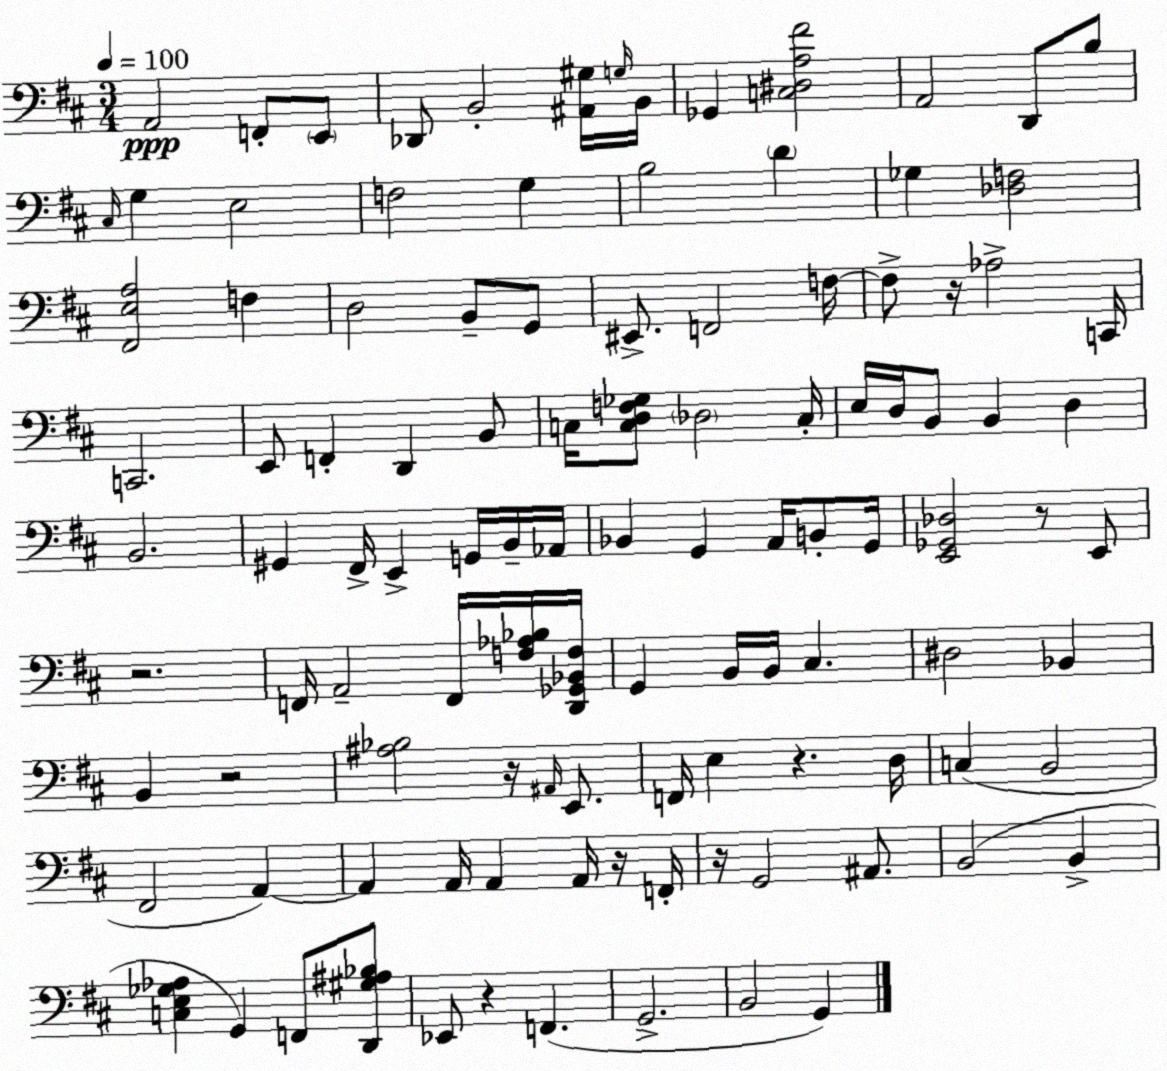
X:1
T:
M:3/4
L:1/8
Q:1/4=100
K:D clef=bass
!ppp!A,,4 .=F,, E,, | _D,, .B,,4 [^A,,^G,]/2 {=G,/2} B,,/2 | _G,,2 [=C,^D,A,F]4 | A,,4 D,, B, |
{C,/2} G,2 E,4 | =F,4 G,2 | B,4 D2 | _G,2 [_D,=F,]4 |
[F,,E,A,]4 =F,2 | D,4 !tenuto!B,, G,, | !accent!^E,,3/2 =F,,4 =F,/2- | !accent!=F, z/2 !accent!_A,4 =C,,/2 |
=C,,6 | E,, .=F,,2 D,,2 B,, | =C,/2 [=C,D,=F,_G,] _D,4 .=C,/2 | E,/2 D,/2 B,, B,,2 D,2 |
B,,6 | ^G,,2 !accent!F,,/2 !accent!E,,2 =G,,/2 !tenuto!B,,/2 _A,,/2 | _B,,2 G,,2 A,,/2 .=B,, G,,/2 | [E,,_G,,_D,]4 z E,, |
z6 | =F,,/2 !tenuto!A,,4 =F,,/2 [=F,_A,_B,]/2 [D,,_G,,_B,,=F,]/2 | G,,2 B,,/2 B,,/2 C,3 | ^D,4 _B,,2 |
B,,2 z4 | [^A,_B,]4 z/2 {^A,,/2} E,,3/2 | =F,,/2 E,2 z3 D,/2 | (=C,2 B,,4 |
F,,4 A,,2-) | A,,2 A,,/2 A,,2 A,,/2 z/2 .=F,,/2 | z/2 G,,4 ^A,,3/2 | (B,,4 !accent!B,,2 |
[=C,E,_G,_A,]2 =G,,2) =F,, [D,,^G,^A,_B,] | _E,, z2 (=F,,3 | !accent!G,,6 | B,,4 G,,2) |]